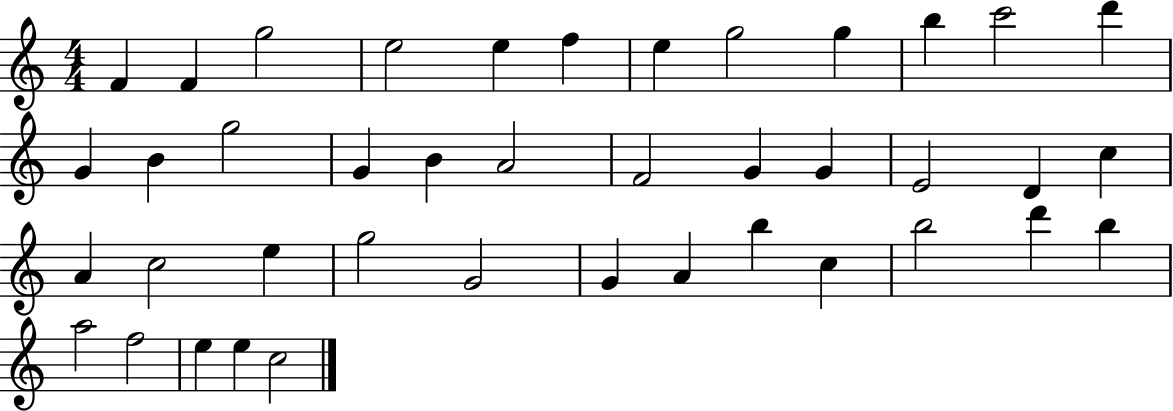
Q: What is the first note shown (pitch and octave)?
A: F4